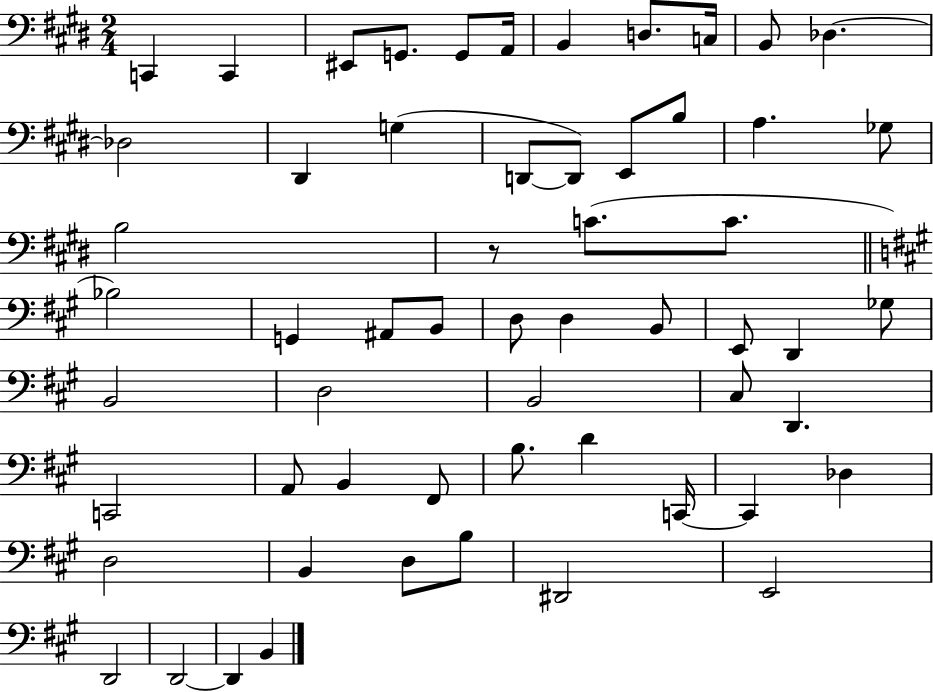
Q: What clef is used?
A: bass